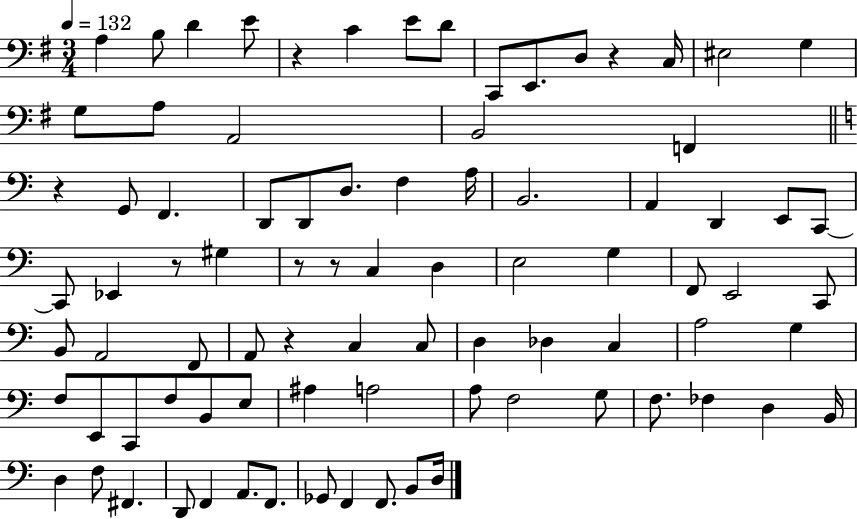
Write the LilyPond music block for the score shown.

{
  \clef bass
  \numericTimeSignature
  \time 3/4
  \key g \major
  \tempo 4 = 132
  a4 b8 d'4 e'8 | r4 c'4 e'8 d'8 | c,8 e,8. d8 r4 c16 | eis2 g4 | \break g8 a8 a,2 | b,2 f,4 | \bar "||" \break \key c \major r4 g,8 f,4. | d,8 d,8 d8. f4 a16 | b,2. | a,4 d,4 e,8 c,8~ | \break c,8 ees,4 r8 gis4 | r8 r8 c4 d4 | e2 g4 | f,8 e,2 c,8 | \break b,8 a,2 f,8 | a,8 r4 c4 c8 | d4 des4 c4 | a2 g4 | \break f8 e,8 c,8 f8 b,8 e8 | ais4 a2 | a8 f2 g8 | f8. fes4 d4 b,16 | \break d4 f8 fis,4. | d,8 f,4 a,8. f,8. | ges,8 f,4 f,8. b,8 d16 | \bar "|."
}